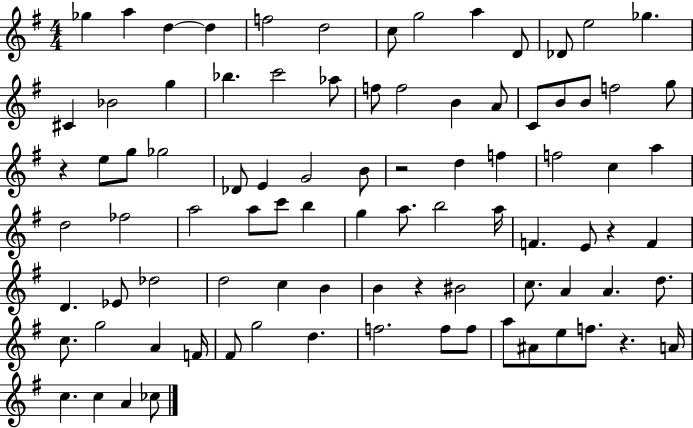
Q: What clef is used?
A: treble